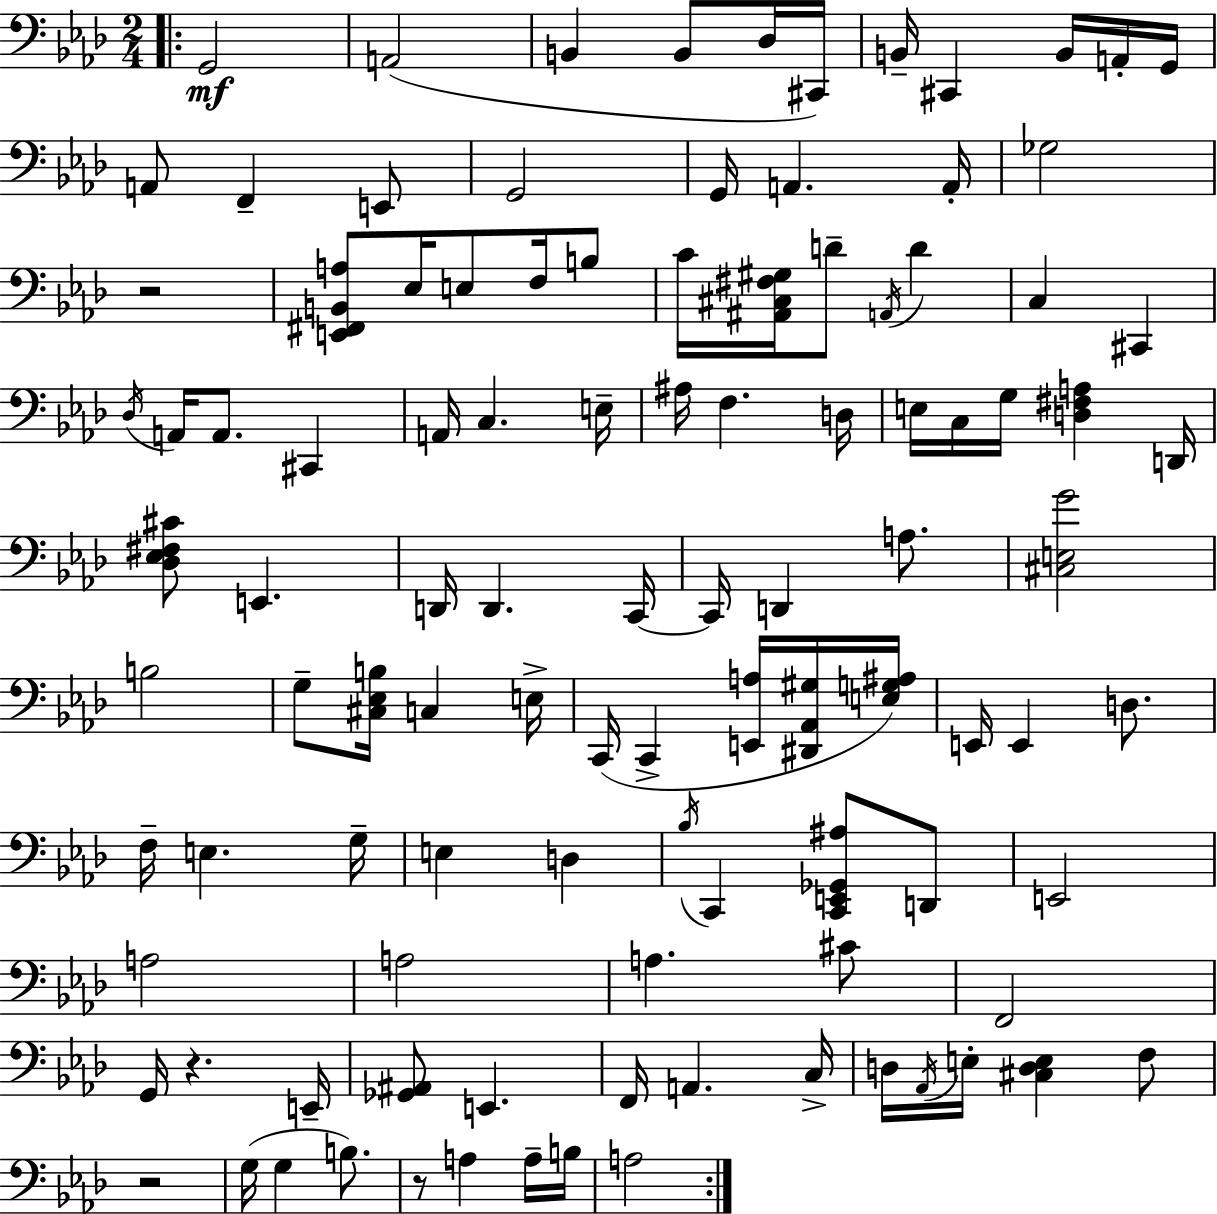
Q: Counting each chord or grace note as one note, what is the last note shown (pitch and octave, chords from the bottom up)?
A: A3